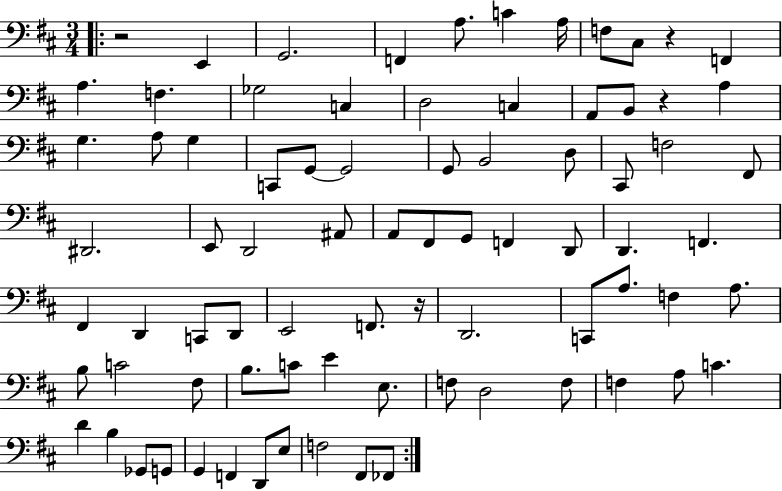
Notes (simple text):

R/h E2/q G2/h. F2/q A3/e. C4/q A3/s F3/e C#3/e R/q F2/q A3/q. F3/q. Gb3/h C3/q D3/h C3/q A2/e B2/e R/q A3/q G3/q. A3/e G3/q C2/e G2/e G2/h G2/e B2/h D3/e C#2/e F3/h F#2/e D#2/h. E2/e D2/h A#2/e A2/e F#2/e G2/e F2/q D2/e D2/q. F2/q. F#2/q D2/q C2/e D2/e E2/h F2/e. R/s D2/h. C2/e A3/e. F3/q A3/e. B3/e C4/h F#3/e B3/e. C4/e E4/q E3/e. F3/e D3/h F3/e F3/q A3/e C4/q. D4/q B3/q Gb2/e G2/e G2/q F2/q D2/e E3/e F3/h F#2/e Fb2/e